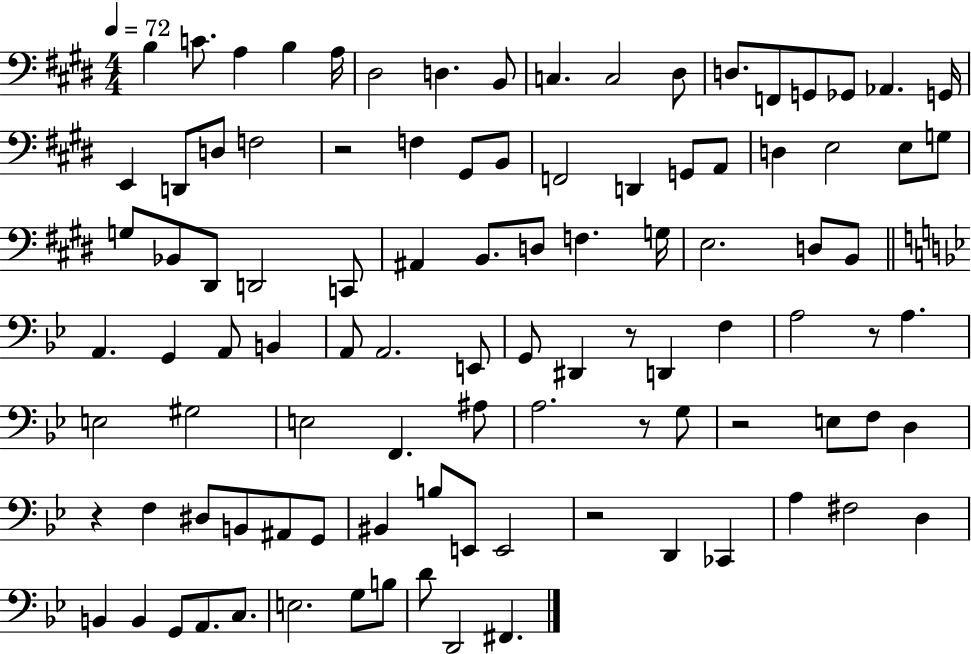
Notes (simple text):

B3/q C4/e. A3/q B3/q A3/s D#3/h D3/q. B2/e C3/q. C3/h D#3/e D3/e. F2/e G2/e Gb2/e Ab2/q. G2/s E2/q D2/e D3/e F3/h R/h F3/q G#2/e B2/e F2/h D2/q G2/e A2/e D3/q E3/h E3/e G3/e G3/e Bb2/e D#2/e D2/h C2/e A#2/q B2/e. D3/e F3/q. G3/s E3/h. D3/e B2/e A2/q. G2/q A2/e B2/q A2/e A2/h. E2/e G2/e D#2/q R/e D2/q F3/q A3/h R/e A3/q. E3/h G#3/h E3/h F2/q. A#3/e A3/h. R/e G3/e R/h E3/e F3/e D3/q R/q F3/q D#3/e B2/e A#2/e G2/e B#2/q B3/e E2/e E2/h R/h D2/q Cb2/q A3/q F#3/h D3/q B2/q B2/q G2/e A2/e. C3/e. E3/h. G3/e B3/e D4/e D2/h F#2/q.